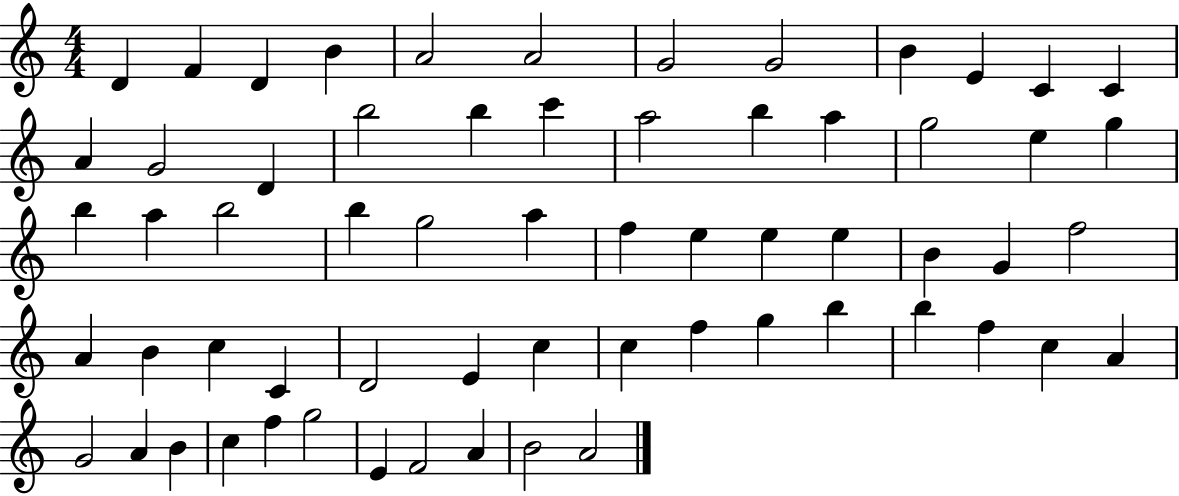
D4/q F4/q D4/q B4/q A4/h A4/h G4/h G4/h B4/q E4/q C4/q C4/q A4/q G4/h D4/q B5/h B5/q C6/q A5/h B5/q A5/q G5/h E5/q G5/q B5/q A5/q B5/h B5/q G5/h A5/q F5/q E5/q E5/q E5/q B4/q G4/q F5/h A4/q B4/q C5/q C4/q D4/h E4/q C5/q C5/q F5/q G5/q B5/q B5/q F5/q C5/q A4/q G4/h A4/q B4/q C5/q F5/q G5/h E4/q F4/h A4/q B4/h A4/h